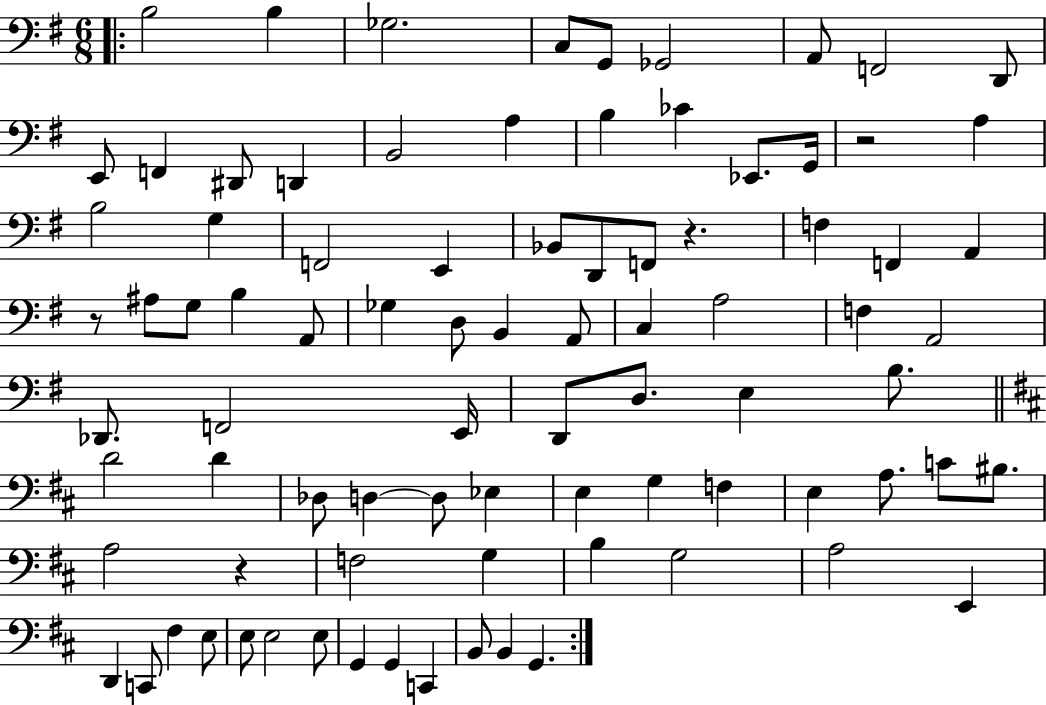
{
  \clef bass
  \numericTimeSignature
  \time 6/8
  \key g \major
  \repeat volta 2 { \bar ".|:" b2 b4 | ges2. | c8 g,8 ges,2 | a,8 f,2 d,8 | \break e,8 f,4 dis,8 d,4 | b,2 a4 | b4 ces'4 ees,8. g,16 | r2 a4 | \break b2 g4 | f,2 e,4 | bes,8 d,8 f,8 r4. | f4 f,4 a,4 | \break r8 ais8 g8 b4 a,8 | ges4 d8 b,4 a,8 | c4 a2 | f4 a,2 | \break des,8. f,2 e,16 | d,8 d8. e4 b8. | \bar "||" \break \key d \major d'2 d'4 | des8 d4~ d8 ees4 | e4 g4 f4 | e4 a8. c'8 bis8. | \break a2 r4 | f2 g4 | b4 g2 | a2 e,4 | \break d,4 c,8 fis4 e8 | e8 e2 e8 | g,4 g,4 c,4 | b,8 b,4 g,4. | \break }
}